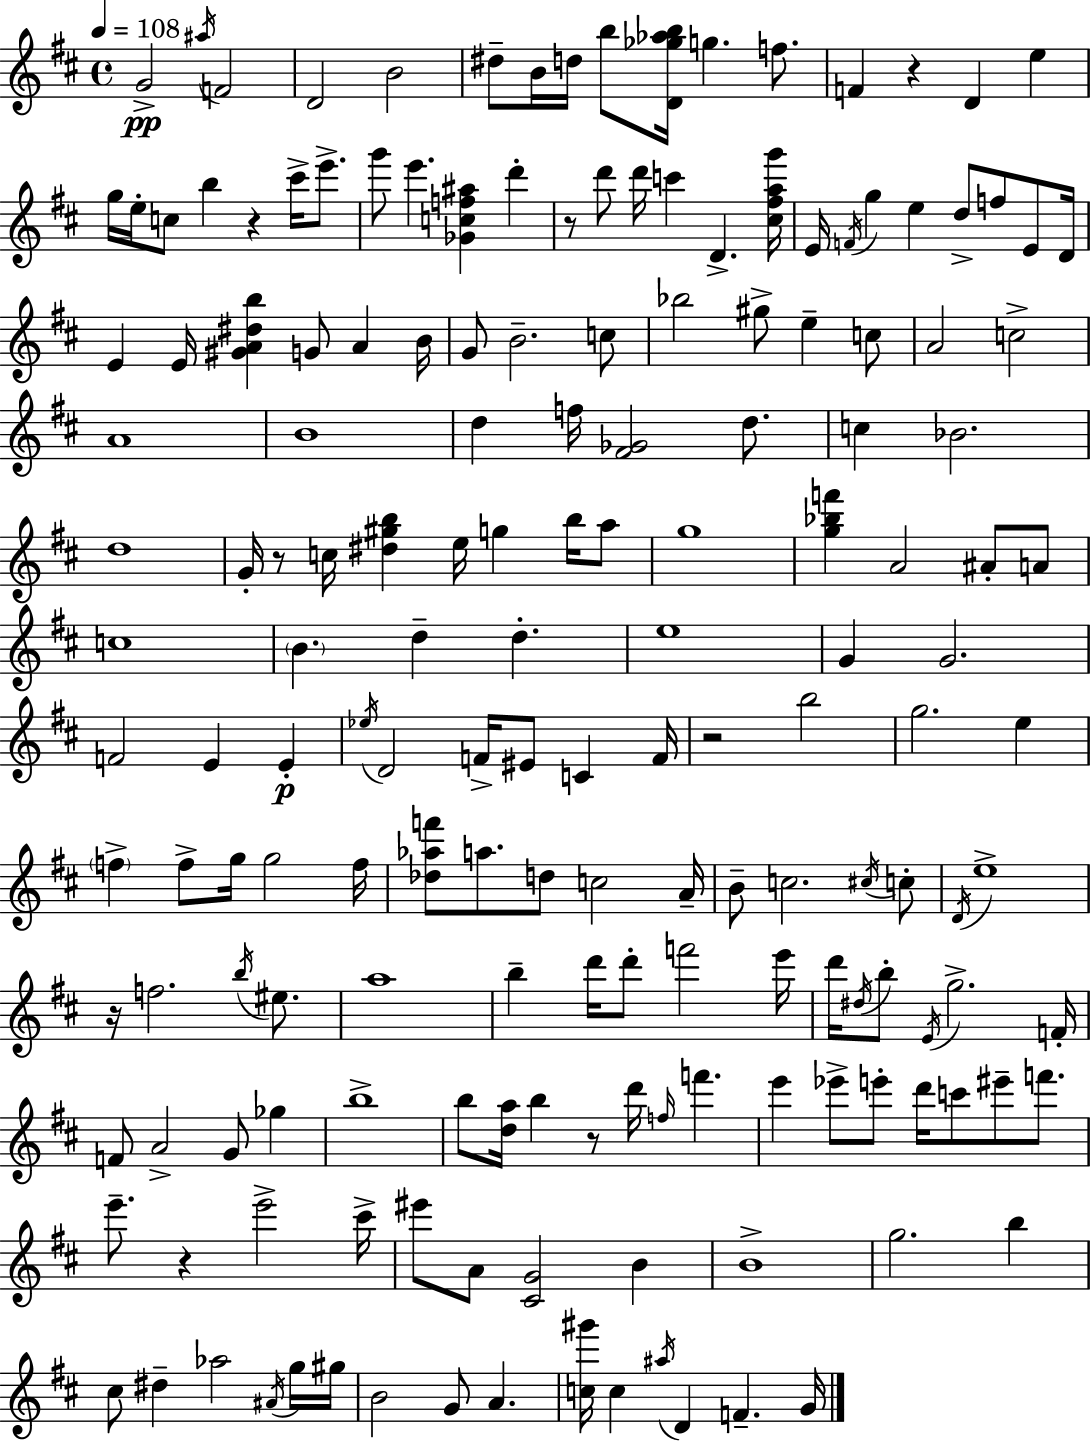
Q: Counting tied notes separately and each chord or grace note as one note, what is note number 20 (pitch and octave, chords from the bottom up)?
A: C#6